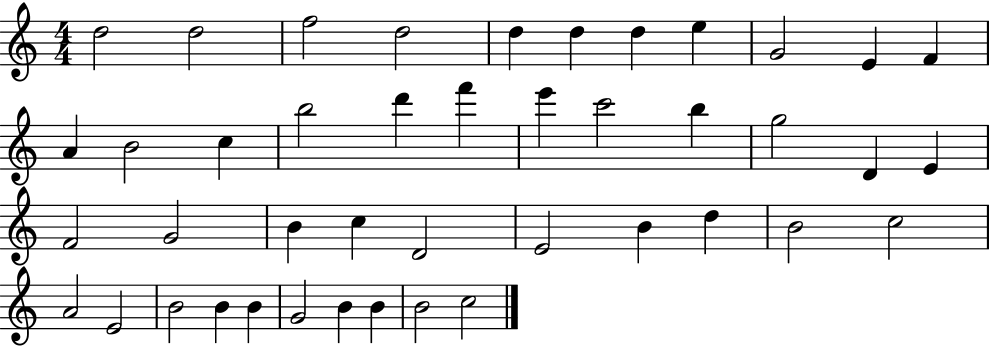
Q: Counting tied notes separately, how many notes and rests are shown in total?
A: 43